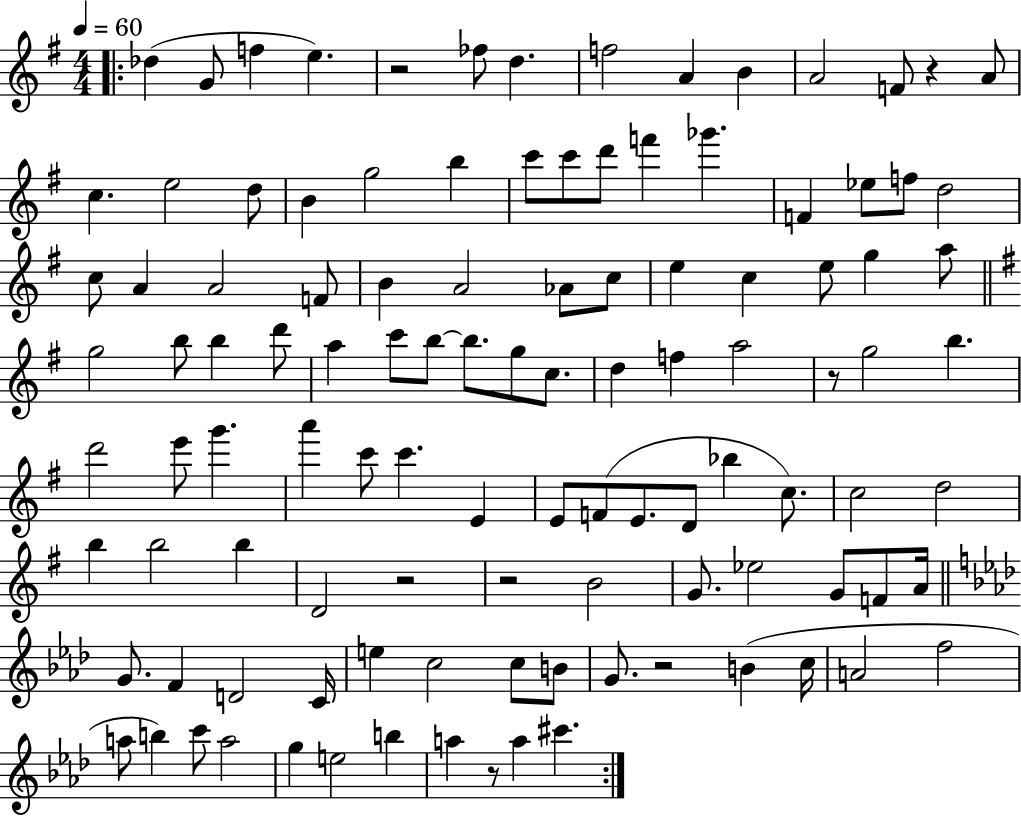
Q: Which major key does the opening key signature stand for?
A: G major